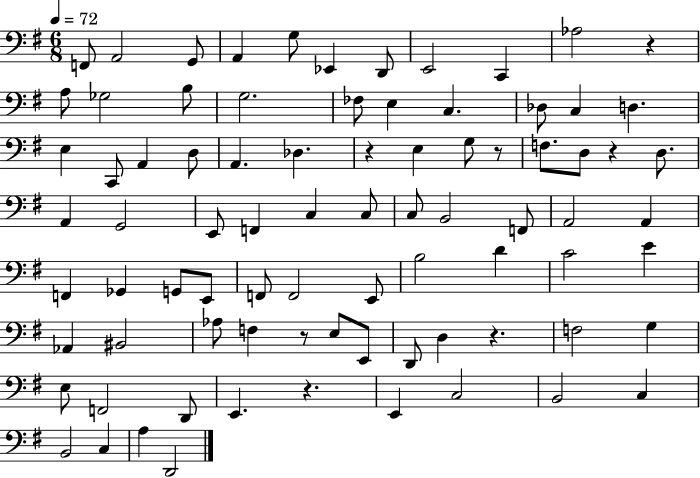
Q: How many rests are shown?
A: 7